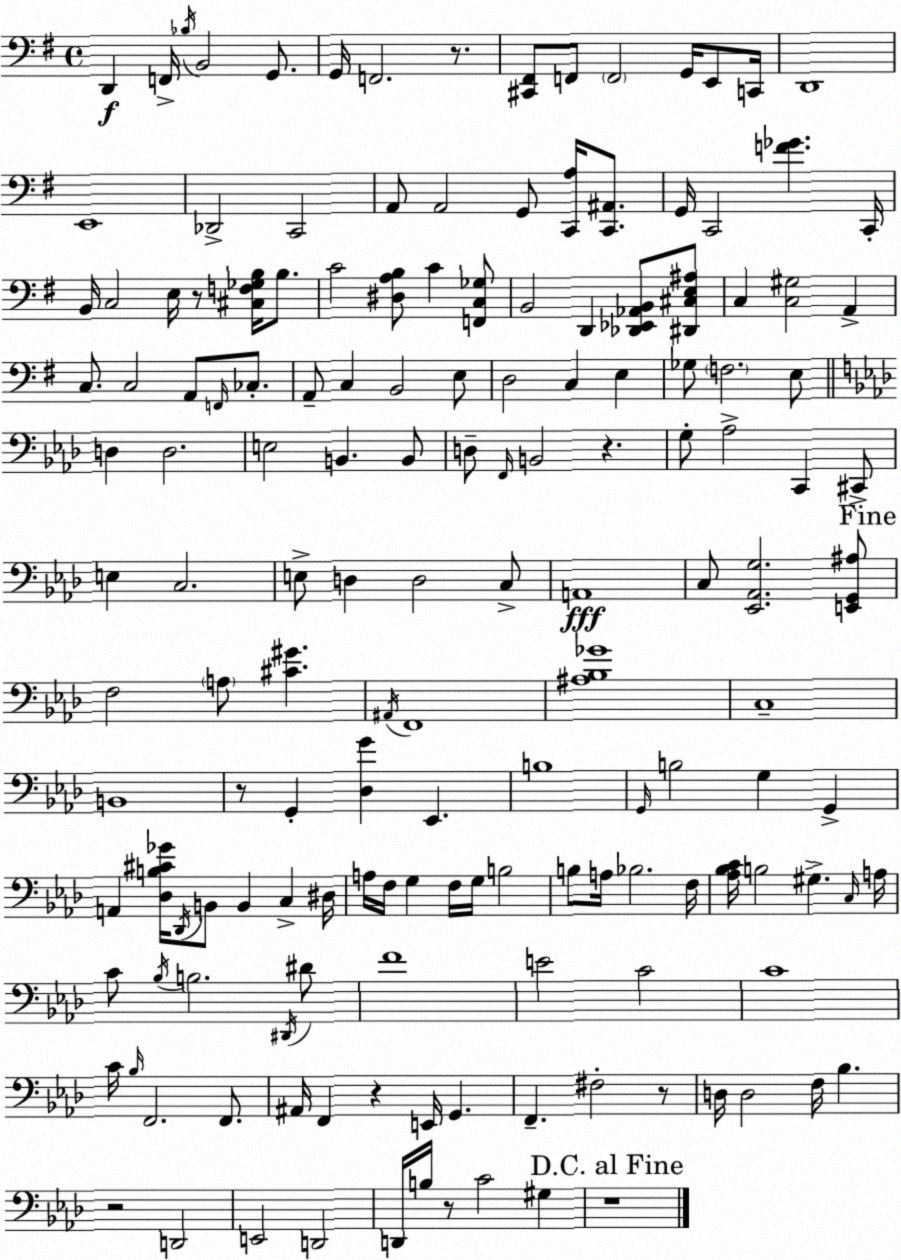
X:1
T:
M:C
L:1/8
K:Em clef=bass
!f!D,,2 !accent!=F,,/2 {/_B,/2} =B,,4 G,,3/2 | G,,/2 =F,,6 z3/2 | [^C,,F,,] =F,, =F,,4 G,,/2 E,, =C,,/2 | D,,8 |
E,,8 | !accent!_D,,4 C,,4 | A,, A,,4 G,, [C,,A,]/2 [C,,^A,,]3/2 | G,,/2 C,,4 [=F_G]3 .C,,/2 |
B,,/2 C,4 E,/2 z [^C,=F,_G,B,]/2 B,3/2 | C4 [^D,A,B,] C2 [=F,,C,_G,] | B,,4 D,,2 [_D,,_E,,_A,,B,,] [^D,,^C,=E,^A,] | C,2 [C,^G,]4 !accent!A,,2 |
C,3/2 C,4 A,, {=F,,/2} ._C,3/2 | !tenuto!A,, C,2 B,,4 E, | D,4 C,2 E,2 | _G, =F,6 E, ||
K:Ab clef=bass
=D,2 =D,6 | =E,4 =B,,3 =B,, | !tenuto!=D, {F,,/2} =B,,4 z3 | .G, !accent!A,4 C,,2 !accent!^C,, |
=E,2 C,6 | !accent!=E, =D,2 =D,4 !accent!C, | !fff!=A,,8 | C, [E,,A,,G,]6 [=E,,G,,^A,] "^Fine"|
F,4 =A, [^C^G]3 | {/^A,,/2} F,,8 | [^A,B,_G]8 | !tenuto!C,8 |
=B,,8 | z .G,,2 [D,G]2 E,,3 | =B,8 | {G,,/2} =B,4 G,2 !accent!G,,2 |
=A,,2 [D,=B,^C_G]/2 {/D,,/2} =B,, =B,,2 !accent!=C,2 ^D,/2 | =A,/2 F,/2 G,2 F,/2 G,/2 =B,4 | =B, =A,/2 _B,6 F,/2 | [A,B,C]/2 =B,4 !accent!^G,3 {C,/2} =A,/2 |
C {/B,/2} =B,6 {/^D,,/2} ^D | F8 | =E4 C4 | C8 |
C/2 {B,/2} F,,6 F,,3/2 | ^A,,/2 F,,2 z2 =E,,/2 G,,3 | !tenuto!F,,3 .^F,4 z | =D,/2 =D,4 F,/2 B,3 |
z4 =D,,4 | =E,,4 =D,,4 | =D,,/2 =B,/2 z C4 ^G,2 | z8 "^D.C. al Fine"|]